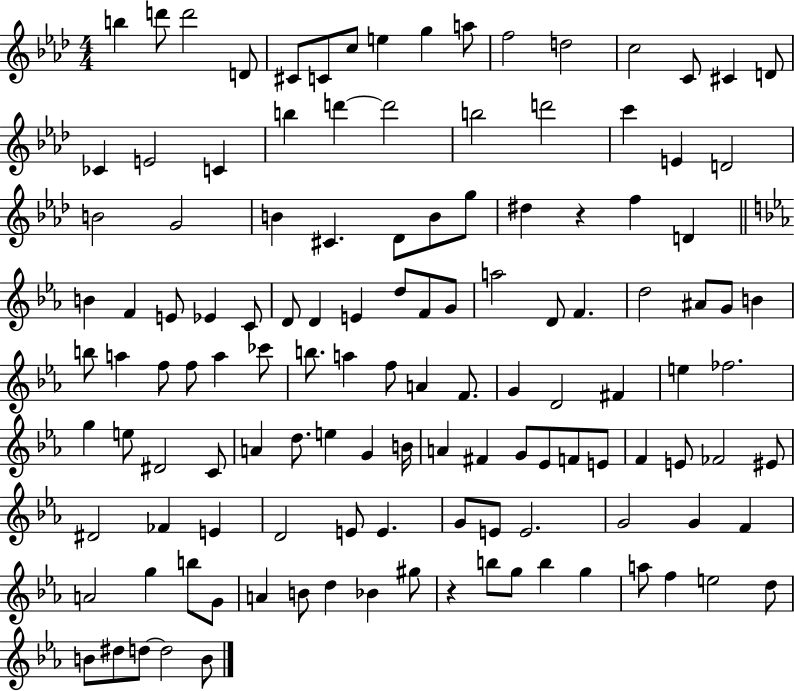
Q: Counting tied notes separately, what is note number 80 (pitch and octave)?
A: B4